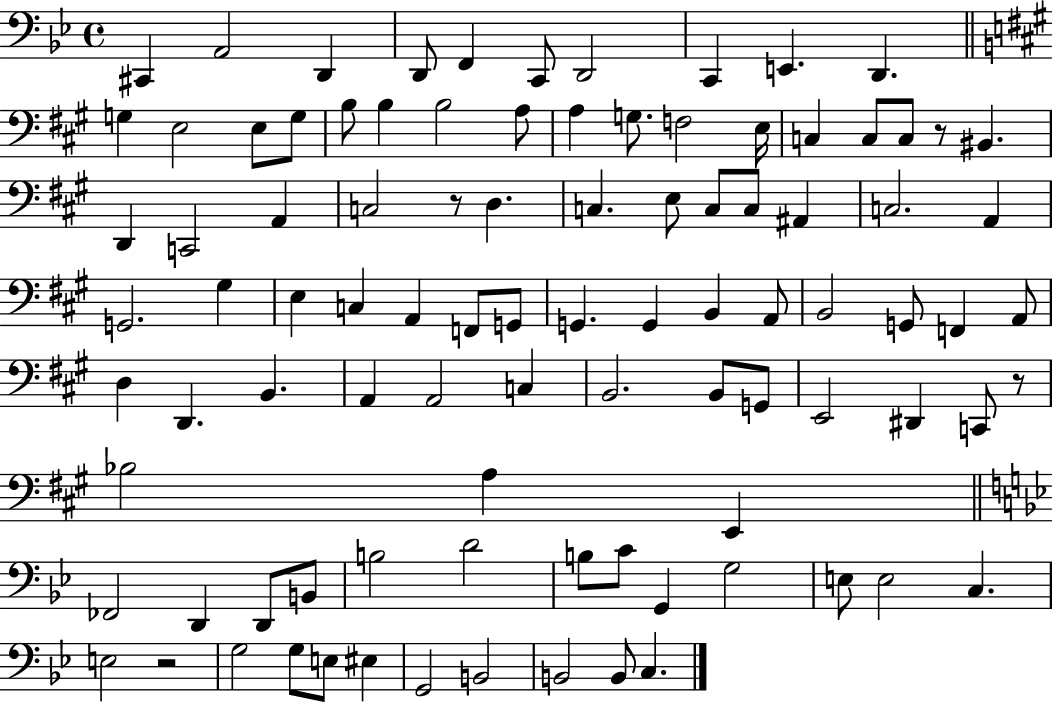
C#2/q A2/h D2/q D2/e F2/q C2/e D2/h C2/q E2/q. D2/q. G3/q E3/h E3/e G3/e B3/e B3/q B3/h A3/e A3/q G3/e. F3/h E3/s C3/q C3/e C3/e R/e B#2/q. D2/q C2/h A2/q C3/h R/e D3/q. C3/q. E3/e C3/e C3/e A#2/q C3/h. A2/q G2/h. G#3/q E3/q C3/q A2/q F2/e G2/e G2/q. G2/q B2/q A2/e B2/h G2/e F2/q A2/e D3/q D2/q. B2/q. A2/q A2/h C3/q B2/h. B2/e G2/e E2/h D#2/q C2/e R/e Bb3/h A3/q E2/q Fb2/h D2/q D2/e B2/e B3/h D4/h B3/e C4/e G2/q G3/h E3/e E3/h C3/q. E3/h R/h G3/h G3/e E3/e E#3/q G2/h B2/h B2/h B2/e C3/q.